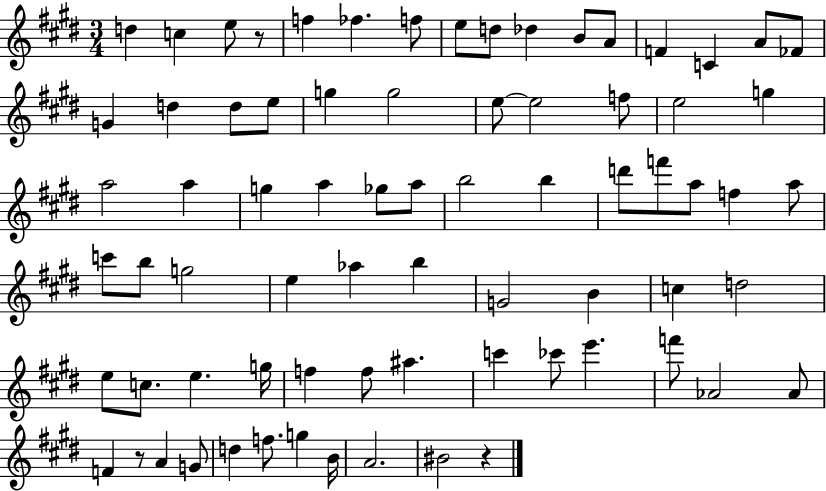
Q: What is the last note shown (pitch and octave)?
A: B#4